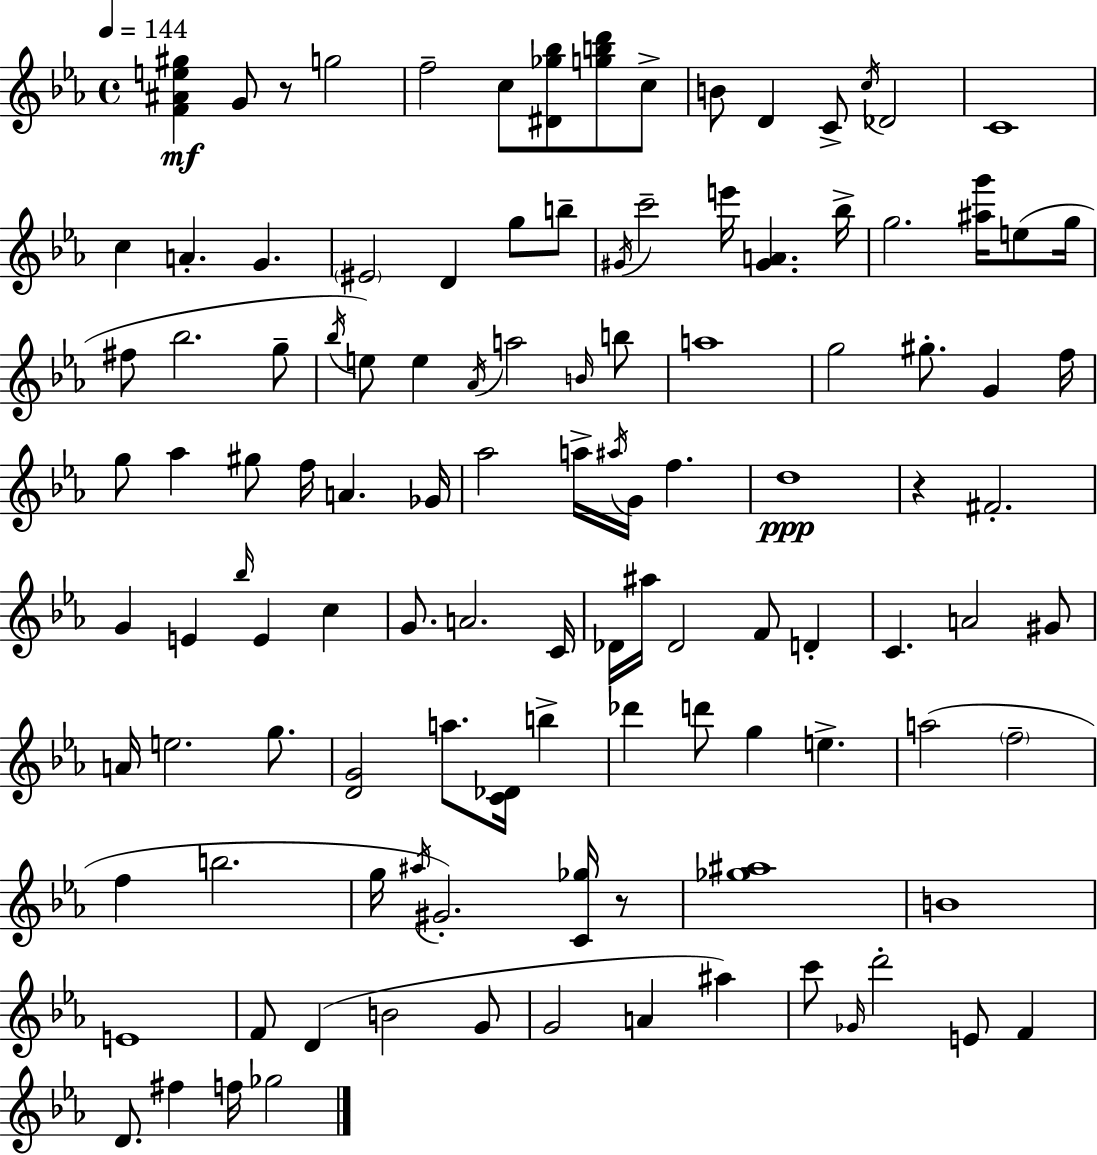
X:1
T:
M:C
L:1/8
Q:1/4=144
K:Cm
!mf![F^A=e^g]2 =G z =g4 | !tenuto!f4 c [^D_gb] [=g=b=d'] !accent!c | =B D2 !accent!C {/c/2} _D4 | C8 |
c2 .=A3 G3 | ^E4 D2 g !tenuto!=b | {/^G/2} !tenuto!c'4 =e'/2 [^G=A]3 !accent!b/2 | g6 [^ag']/2 (=e g/2 |
^f b6 !tenuto!g | {/b/2} =e) =e2 {/A/2} =a4 {=B/2} =b | =a8 | g4 .^g3/2 =G2 f/2 |
g a2 ^g f/2 =A3 _G/2 | a4 !accent!=a/2 {/^a/2} G/2 f3 | !ppp!d8 | z2 .^F6 |
G2 =E2 {b/2} =E2 c2 | G3/2 =A6 C/2 | _D/2 ^a/2 _D4 F .=D2 | C3 =A4 ^G |
=A/2 =e6 g3/2 | [DG]4 =a3/2 [C_D]/2 !accent!=b2 | _d'2 =d' g2 !accent!=e3 | (=a4 !tenuto!f4 |
f2 =b6 | g/2 {/^a/2} .^G6) [C_g]/2 z | [_g^a]8 | =B8 |
=E8 | F (D2 =B4 G | G4 =A2 ^a2) | c' {_G/2} .d'4 =E F2 |
D3/2 ^f2 =f/2 _g4 |]